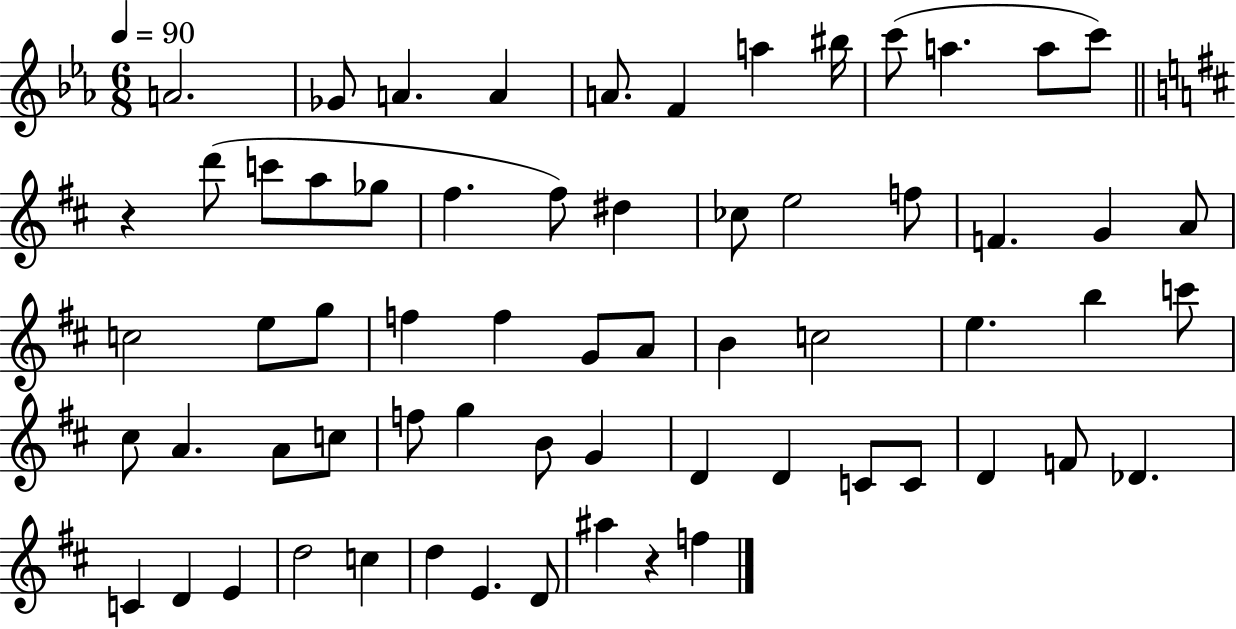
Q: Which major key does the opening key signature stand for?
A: Eb major